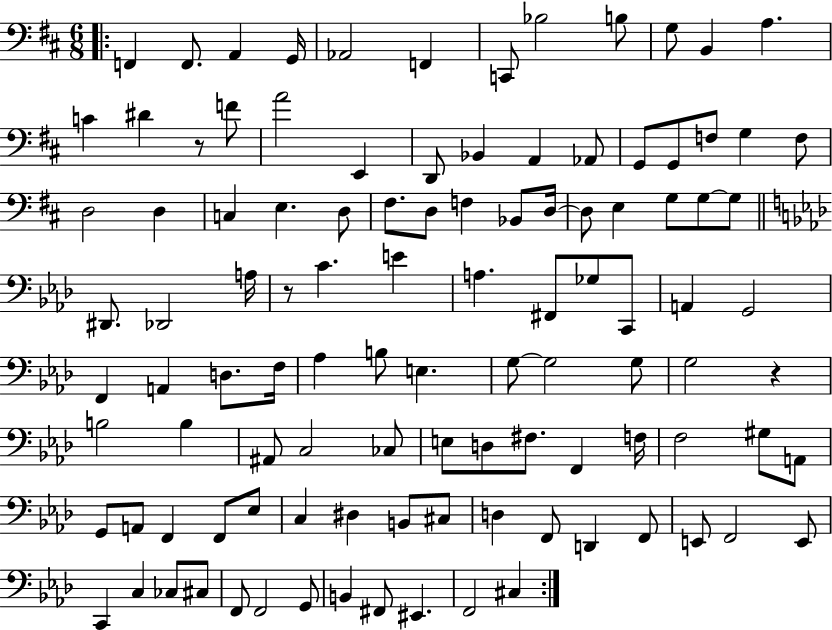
F2/q F2/e. A2/q G2/s Ab2/h F2/q C2/e Bb3/h B3/e G3/e B2/q A3/q. C4/q D#4/q R/e F4/e A4/h E2/q D2/e Bb2/q A2/q Ab2/e G2/e G2/e F3/e G3/q F3/e D3/h D3/q C3/q E3/q. D3/e F#3/e. D3/e F3/q Bb2/e D3/s D3/e E3/q G3/e G3/e G3/e D#2/e. Db2/h A3/s R/e C4/q. E4/q A3/q. F#2/e Gb3/e C2/e A2/q G2/h F2/q A2/q D3/e. F3/s Ab3/q B3/e E3/q. G3/e G3/h G3/e G3/h R/q B3/h B3/q A#2/e C3/h Cb3/e E3/e D3/e F#3/e. F2/q F3/s F3/h G#3/e A2/e G2/e A2/e F2/q F2/e Eb3/e C3/q D#3/q B2/e C#3/e D3/q F2/e D2/q F2/e E2/e F2/h E2/e C2/q C3/q Cb3/e C#3/e F2/e F2/h G2/e B2/q F#2/e E#2/q. F2/h C#3/q